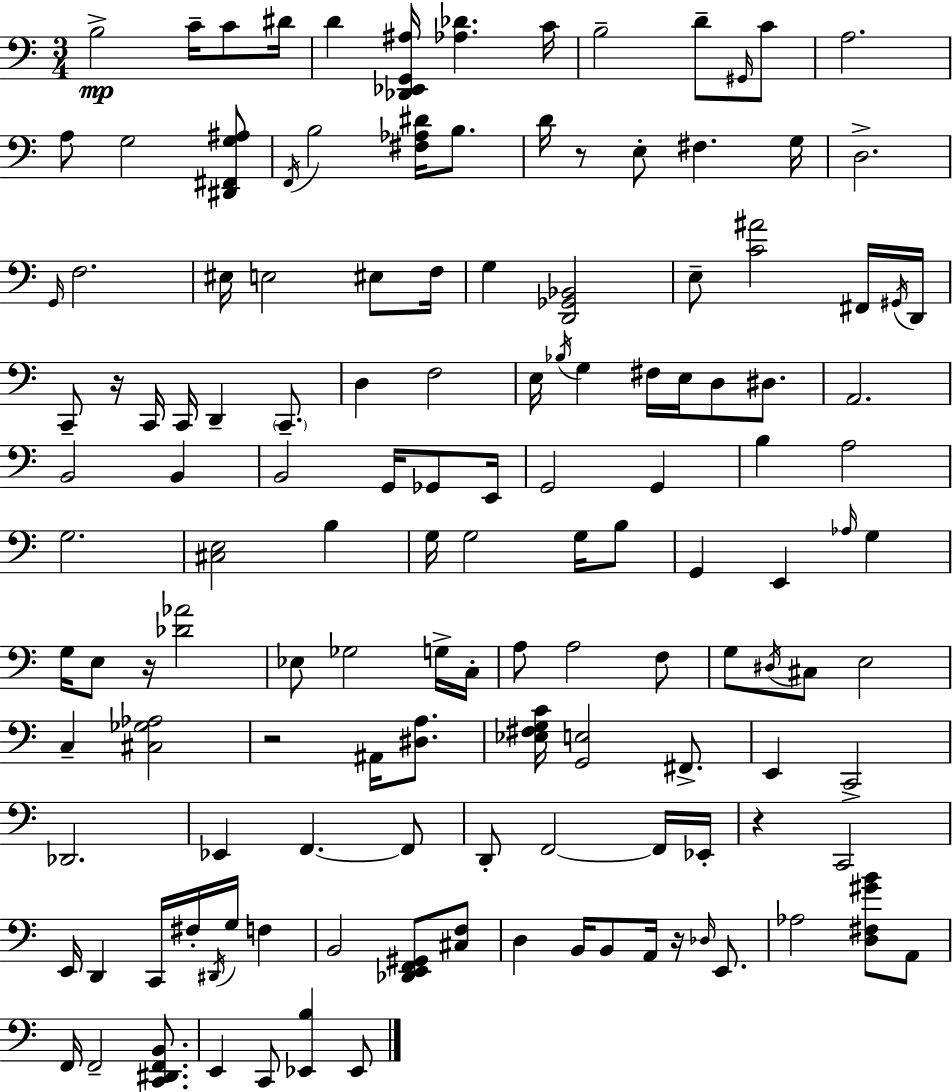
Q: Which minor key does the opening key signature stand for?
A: A minor